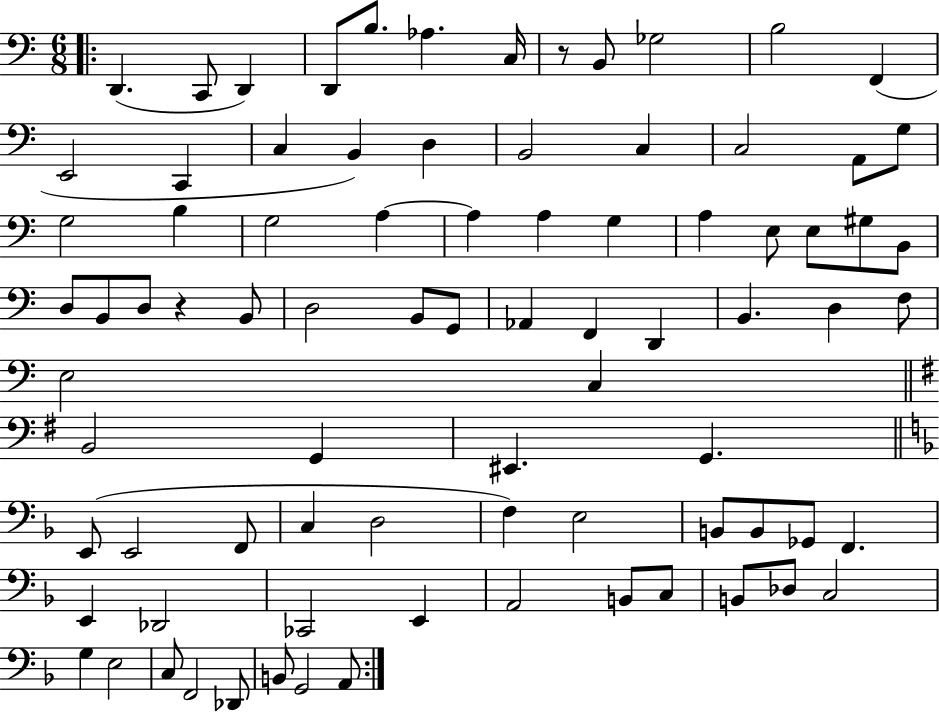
X:1
T:
M:6/8
L:1/8
K:C clef=bass
|: (D,,3 C,, D,,2) | D,, B,3/2 _A,3 C,/2 | z B,, _G,4 | B,4 (F,,2 |
E,,4 C,,2 | C,2 B,,2) D,2 | B,,4 C,2 | C,4 A,, G, |
G,4 B,2 | G,4 A,2- | A,2 A,2 G,2 | A,2 E, E, ^G, B,, |
D, B,, D, z2 B,, | D,4 B,, G,, | _A,,2 F,,2 D,,2 | B,,3 D,2 F, |
E,4 C,2 ||
K:Em clef=bass
B,,4 G,,2 | ^E,,3 G,,3 ||
K:F clef=bass
(E,, E,,4 F,, | C,2 D,4 | F,2) E,4 | =B,, =B,, _G,, F,,3 |
E,,2 _D,,4 | _C,,4 E,,2 | A,,4 =B,, C, | =B,, _D, C,4 |
G,2 E,4 | C, F,,4 _D,, | =B,, G,,4 A,, :|